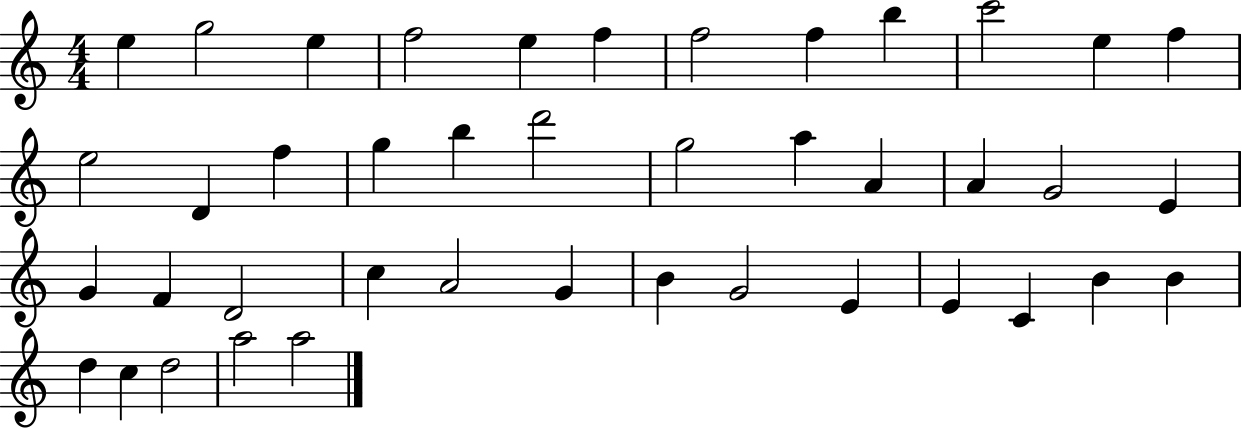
{
  \clef treble
  \numericTimeSignature
  \time 4/4
  \key c \major
  e''4 g''2 e''4 | f''2 e''4 f''4 | f''2 f''4 b''4 | c'''2 e''4 f''4 | \break e''2 d'4 f''4 | g''4 b''4 d'''2 | g''2 a''4 a'4 | a'4 g'2 e'4 | \break g'4 f'4 d'2 | c''4 a'2 g'4 | b'4 g'2 e'4 | e'4 c'4 b'4 b'4 | \break d''4 c''4 d''2 | a''2 a''2 | \bar "|."
}